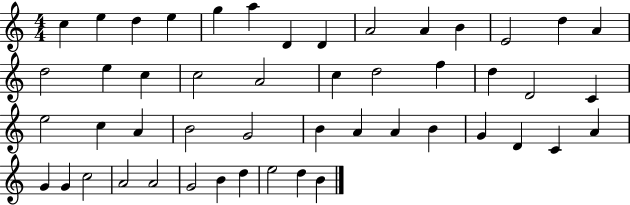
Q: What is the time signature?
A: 4/4